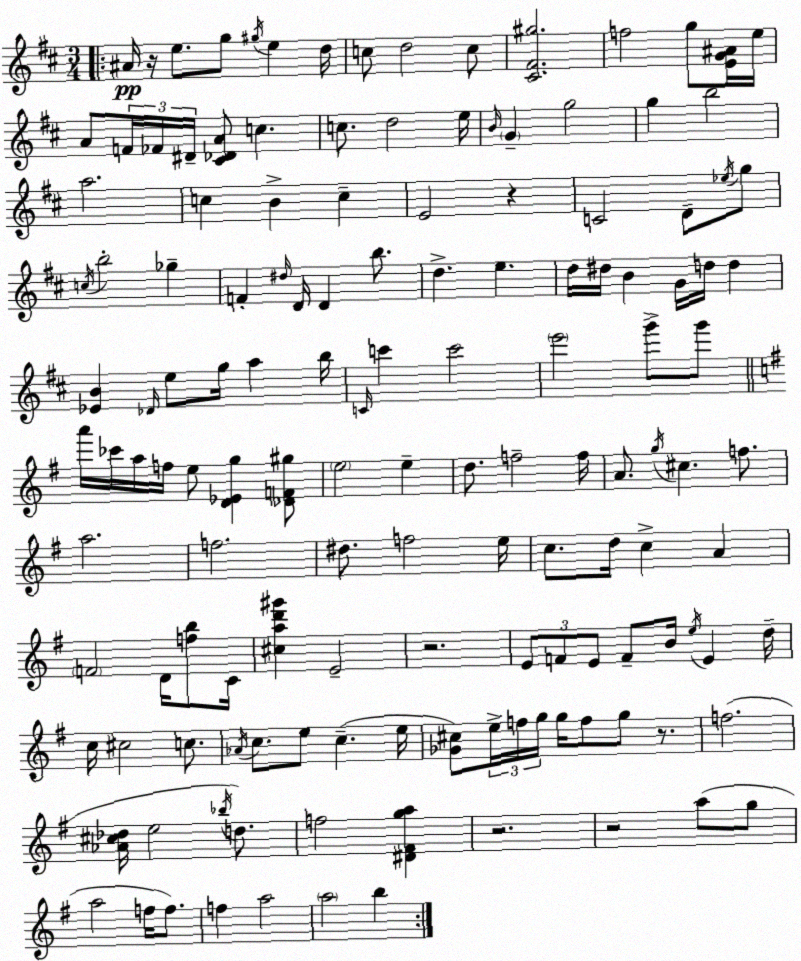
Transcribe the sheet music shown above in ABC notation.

X:1
T:
M:3/4
L:1/8
K:D
|: !pp!^A/2 z/2 e3/2 g {/^g/2} e2 d/2 | =c d4 =c | [CF^g]6 | =f4 g [EG^A]/2 e/2 |
A (3=F/2 _F/2 !tenuto!^D/2 [C_DA] =c3 | =c3/2 d4 e/2 | {B/2} !tenuto!G2 g4 | g2 b4 |
a6 | =c2 !accent!B2 !tenuto!=c2 | E4 z2 | =C4 !tenuto!D {/_e/2} g |
{/=c/2} .b4 !tenuto!_g2 | .=F2 {^d/2} =D/2 =D2 b3/2 | !accent!d3 e3 | d/2 ^d/2 B2 G/2 =d/2 =d2 |
[_EB]2 {_D/2} =e g/2 a2 b/2 | {=C/2} =c'2 =c'4 | e'4 !accent!g' g' ||
K:G
a'/2 _c'/2 a/2 =f/2 e [D_Eg]2 [_D=F^g] | e4 !tenuto!e2 | d3/2 !tenuto!=f4 =f/2 | A3/2 {/g/2} ^c3 =f3/2 |
a6 | =f6 | ^d3/2 =f4 e/2 | c3/2 d/2 !accent!c2 A2 |
=F4 D/2 [=fb] C/2 | [^cad'^g']2 !tenuto!E4 | z6 | (3E =F E !tenuto!=F B/2 {/e/2} E2 !tenuto!d/2 |
c/2 ^c4 =c3/2 | {/_A/2} c3/2 e (!tenuto!c3 e/2 | [_G^c]) (3!accent!e/2 =f/2 =g/2 =g/2 =f =g z3/2 | (=f6 |
[_A^c_d]/2 e4 {/_b/2} =d3/2) | =f4 [^D^Fga]2 | z6 | z4 (a g |
a4 =f/2 =f3/2) | =f2 a4 | a4 b2 :|